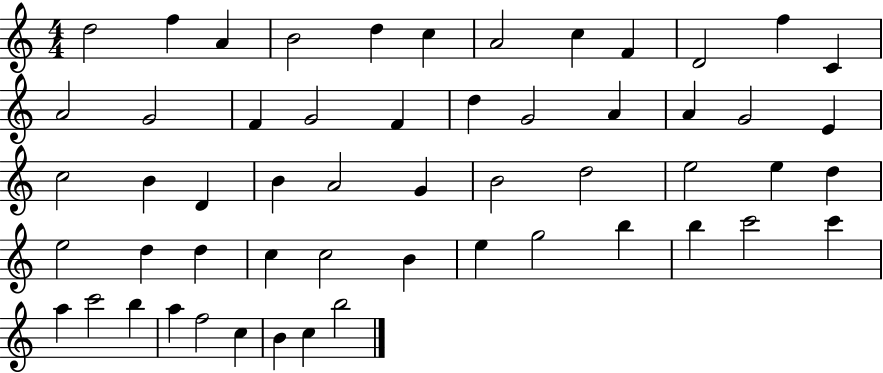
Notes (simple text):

D5/h F5/q A4/q B4/h D5/q C5/q A4/h C5/q F4/q D4/h F5/q C4/q A4/h G4/h F4/q G4/h F4/q D5/q G4/h A4/q A4/q G4/h E4/q C5/h B4/q D4/q B4/q A4/h G4/q B4/h D5/h E5/h E5/q D5/q E5/h D5/q D5/q C5/q C5/h B4/q E5/q G5/h B5/q B5/q C6/h C6/q A5/q C6/h B5/q A5/q F5/h C5/q B4/q C5/q B5/h